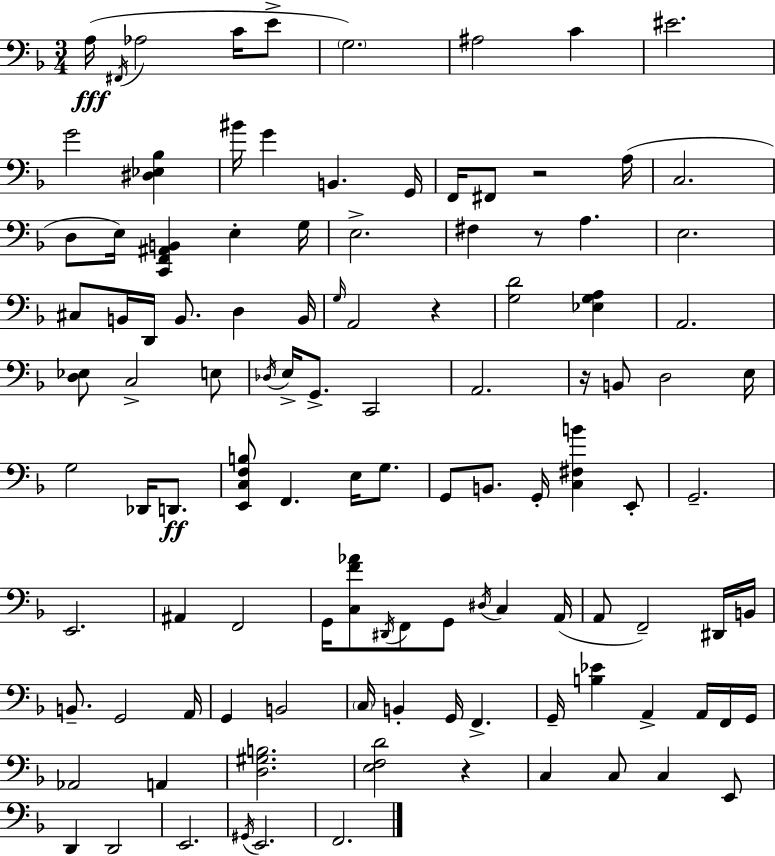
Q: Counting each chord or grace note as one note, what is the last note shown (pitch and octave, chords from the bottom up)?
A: F2